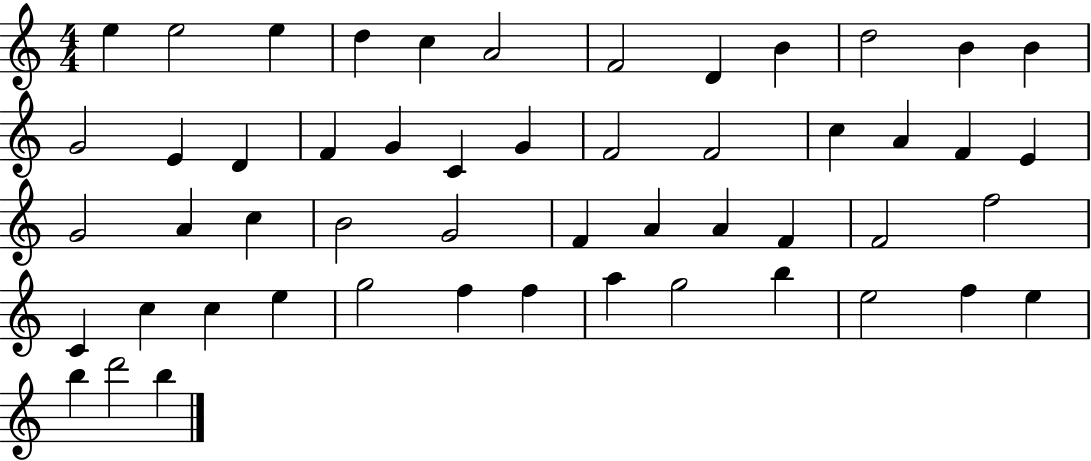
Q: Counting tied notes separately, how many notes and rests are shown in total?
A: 52